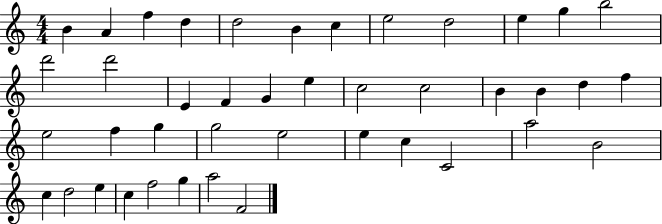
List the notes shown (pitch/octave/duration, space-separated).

B4/q A4/q F5/q D5/q D5/h B4/q C5/q E5/h D5/h E5/q G5/q B5/h D6/h D6/h E4/q F4/q G4/q E5/q C5/h C5/h B4/q B4/q D5/q F5/q E5/h F5/q G5/q G5/h E5/h E5/q C5/q C4/h A5/h B4/h C5/q D5/h E5/q C5/q F5/h G5/q A5/h F4/h